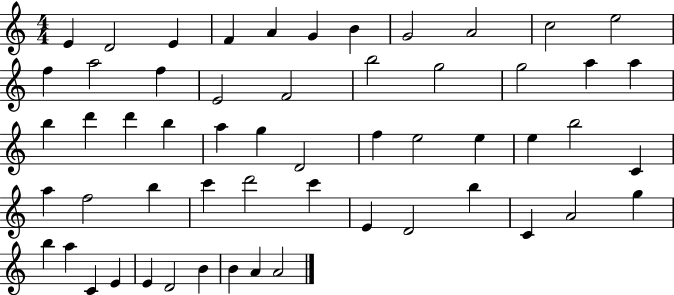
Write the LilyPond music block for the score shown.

{
  \clef treble
  \numericTimeSignature
  \time 4/4
  \key c \major
  e'4 d'2 e'4 | f'4 a'4 g'4 b'4 | g'2 a'2 | c''2 e''2 | \break f''4 a''2 f''4 | e'2 f'2 | b''2 g''2 | g''2 a''4 a''4 | \break b''4 d'''4 d'''4 b''4 | a''4 g''4 d'2 | f''4 e''2 e''4 | e''4 b''2 c'4 | \break a''4 f''2 b''4 | c'''4 d'''2 c'''4 | e'4 d'2 b''4 | c'4 a'2 g''4 | \break b''4 a''4 c'4 e'4 | e'4 d'2 b'4 | b'4 a'4 a'2 | \bar "|."
}